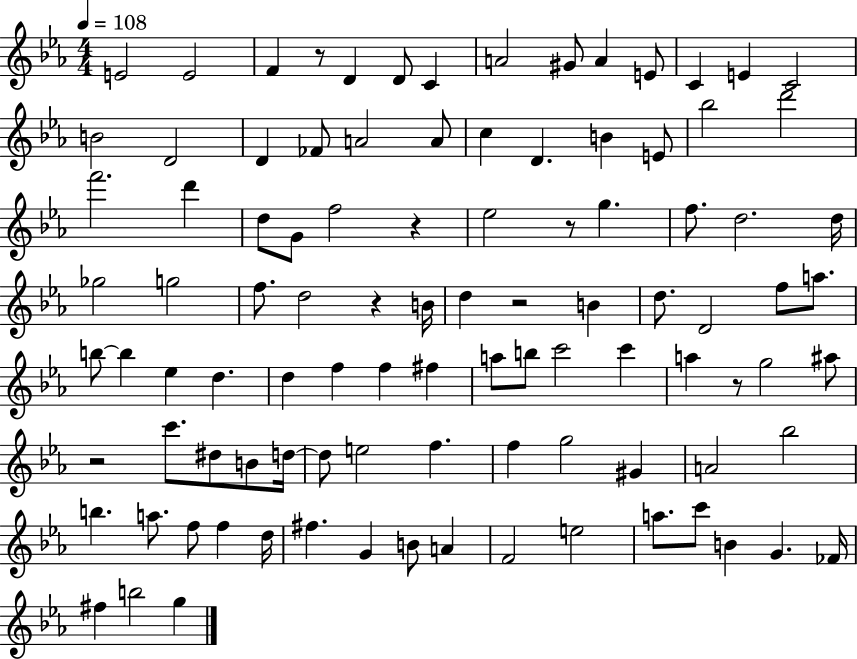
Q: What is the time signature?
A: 4/4